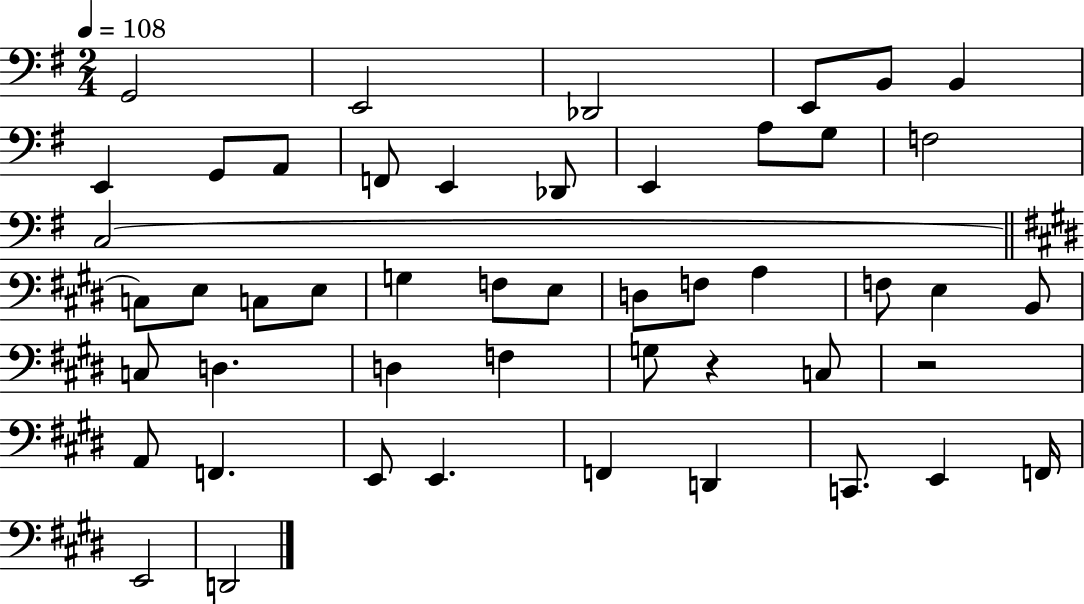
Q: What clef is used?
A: bass